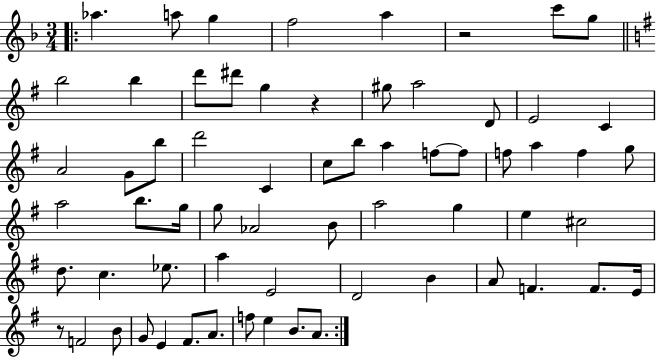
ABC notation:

X:1
T:
M:3/4
L:1/8
K:F
|: _a3 =a g2 | f4 a2 | z4 c' g ||
K:G
b4 b2 | d' ^d' g2 z2 | ^g a4 D | E4 C2 |
A4 G b | d'4 C2 | c b a2 =f- =f | =f a2 =f2 g |
a4 b3/2 g/2 | g _A4 B | a4 g2 | e2 ^c4 |
d3/2 c3 _e3/2 | a2 E4 | D4 B2 | A =F3 =F3/2 E/2 |
z =F4 B | G E2 F3/2 A3/2 | =f e2 B3/2 A3/2 :|